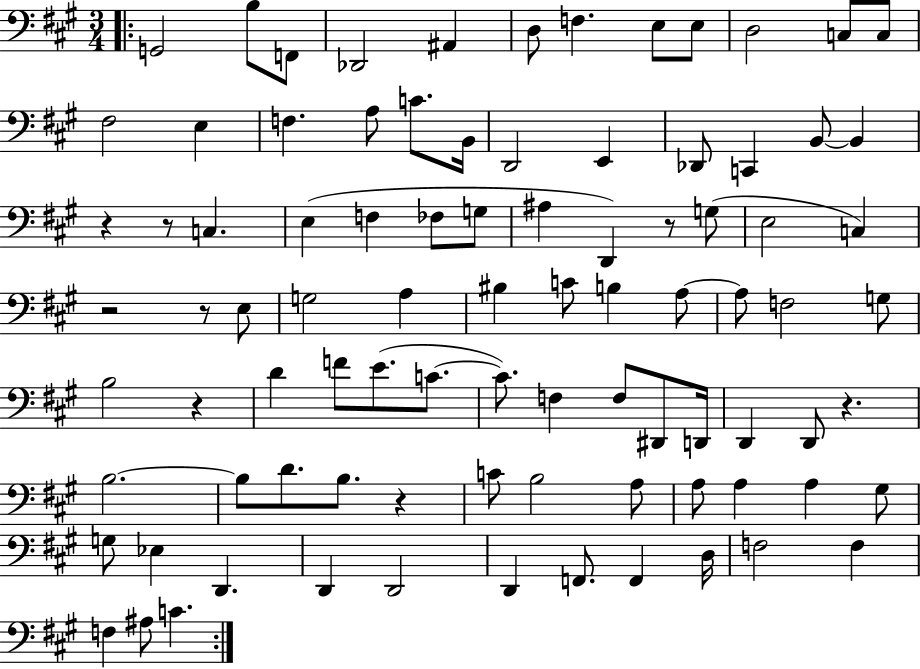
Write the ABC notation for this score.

X:1
T:
M:3/4
L:1/8
K:A clef=bass
|: =G,,4 B, =F,, | _D,,4 ^A,,2 | D, =F,3 E, E, | D,4 =C, =C, |
F,4 E,2 | =F,3 A, =C3/2 B,,/2 | D,,4 E,,2 | _D,, =C,,2 B,,- B,,2 |
z2 z =C,3 | (E,2 =F,2 _F, =G, | ^A,2 D,,2) z (=G, | E,4 =C,2) |
z4 z E, | =G,4 A,2 | ^B,2 =C =B,2 A,- | A, =F,4 =G, |
B,4 z2 | D2 =F (E3/2 =C3/2- | =C3/2) =F,2 =F, ^D,, =D,,/2 | D,,2 D,, z3 |
B,6- | B, D3/2 B,3/2 z2 | =C B,4 A, | A, A,2 A,2 G, |
=G, _E,2 D,,3 | D,,2 D,,4 | D,,2 =F,,3/2 =F,,2 D,/2 | =F,4 =F,2 |
=F,2 ^A, =C3 :|